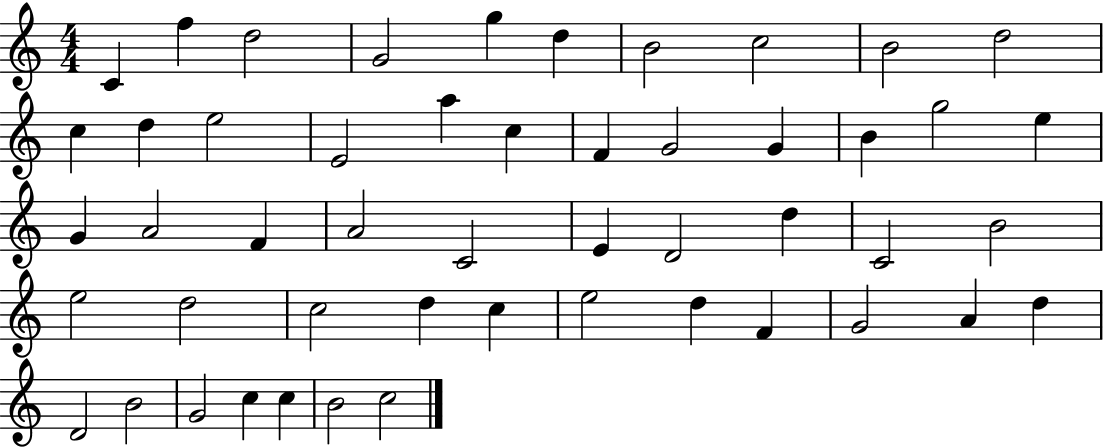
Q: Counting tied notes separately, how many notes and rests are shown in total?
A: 50